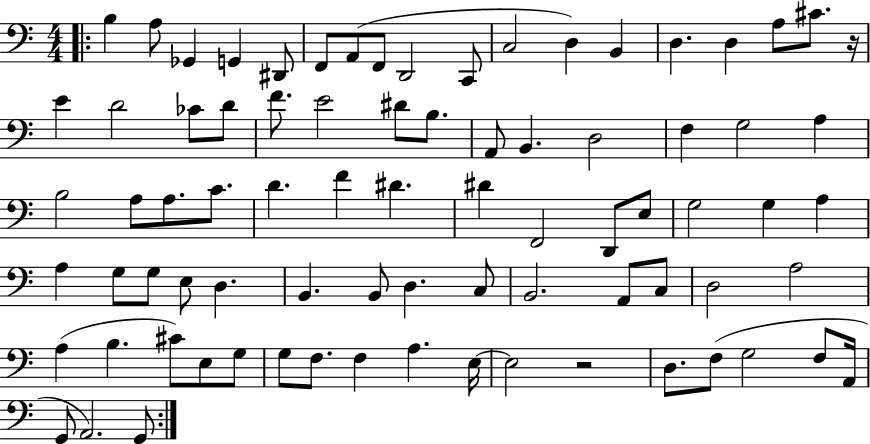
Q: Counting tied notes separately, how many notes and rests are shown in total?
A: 80